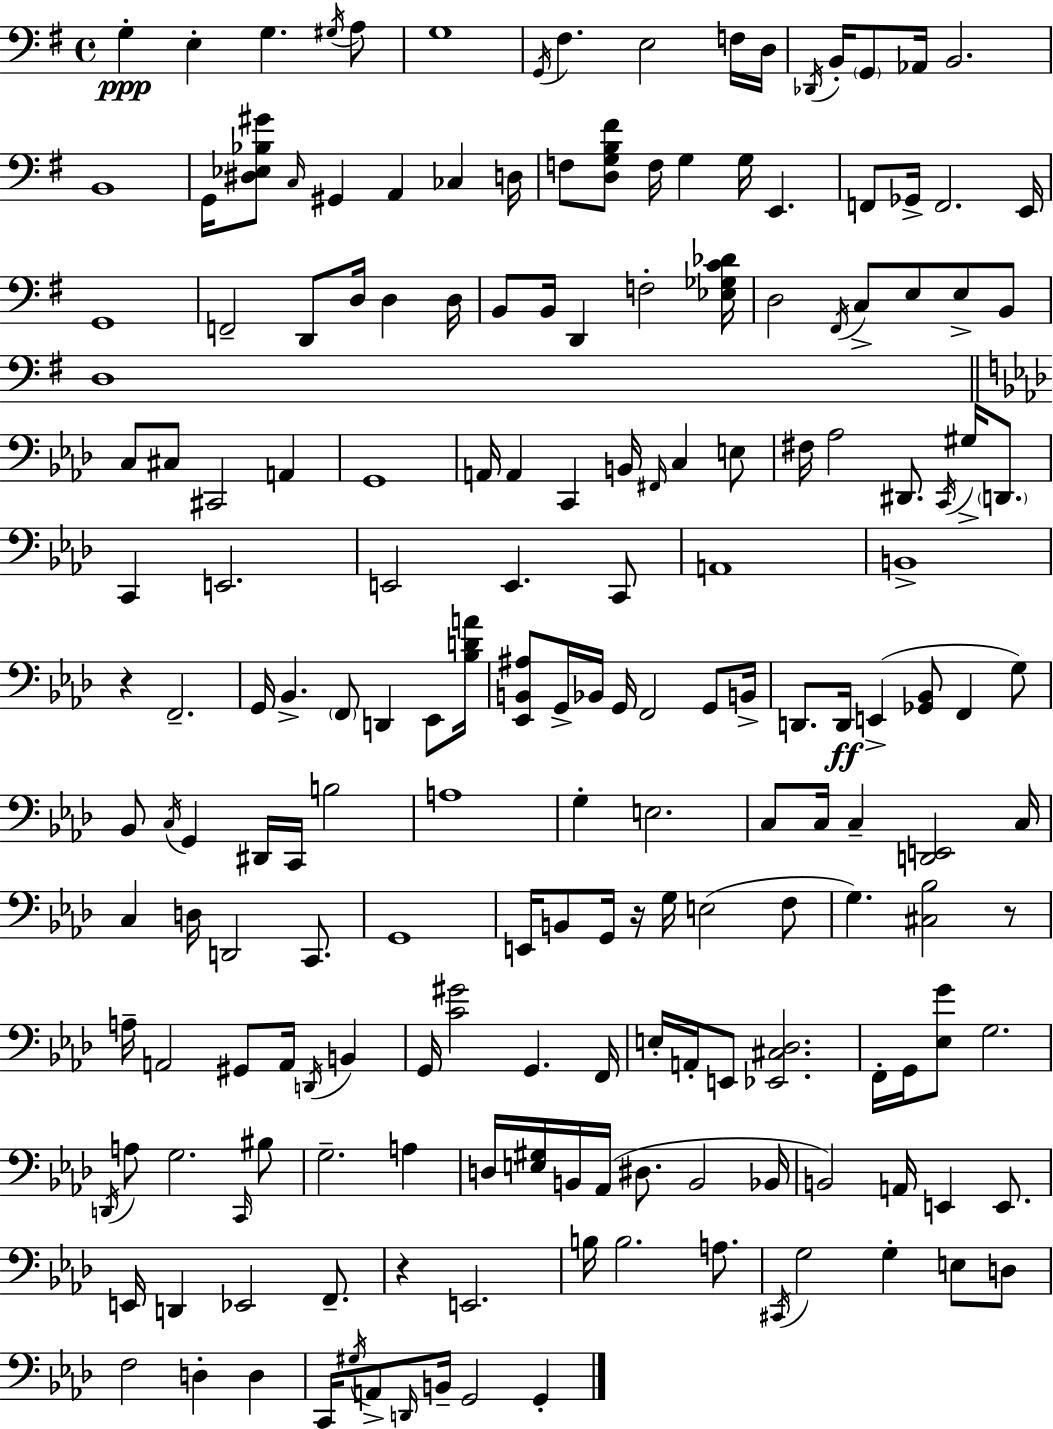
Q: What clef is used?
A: bass